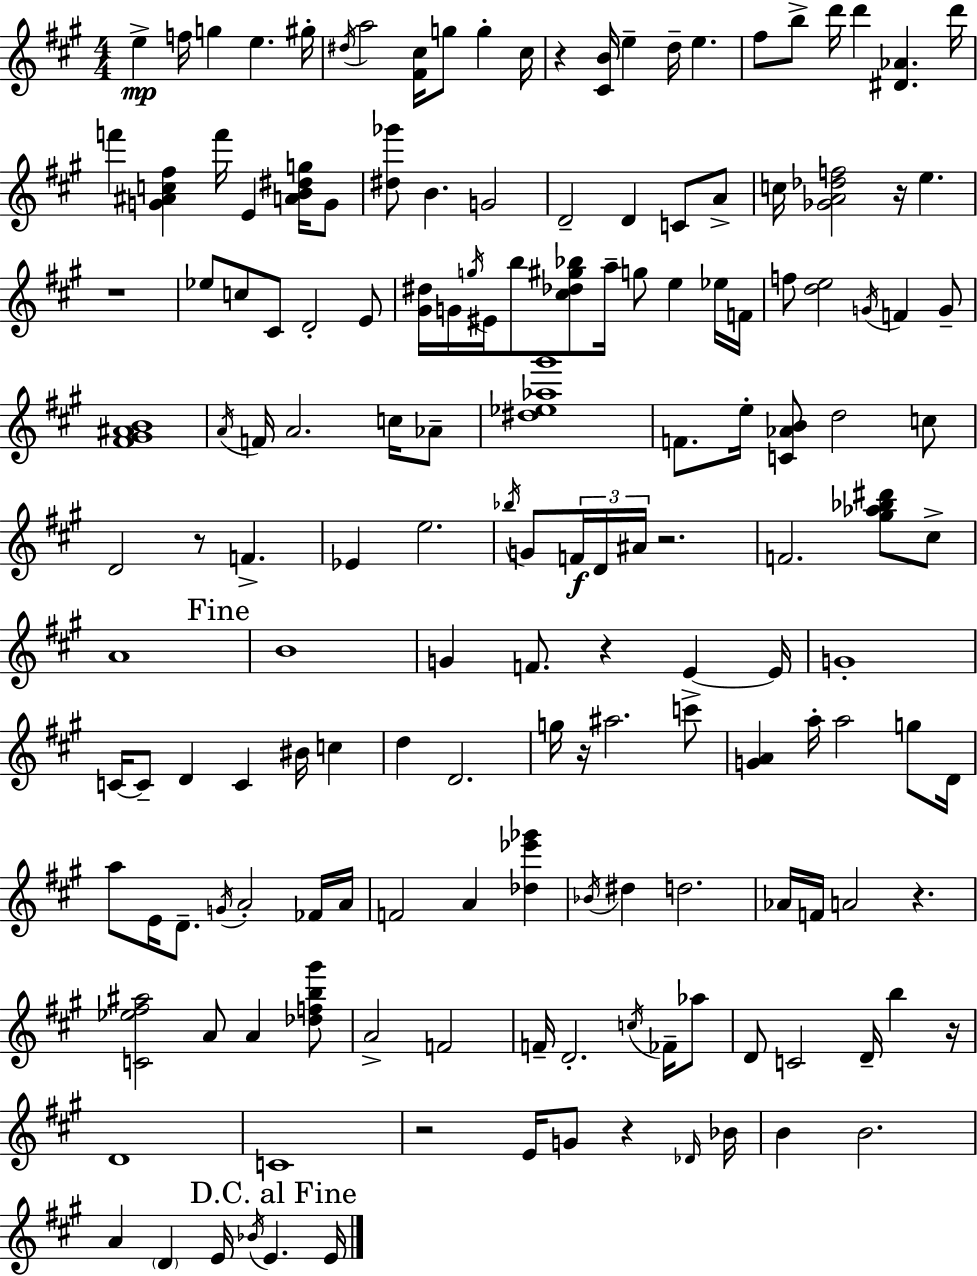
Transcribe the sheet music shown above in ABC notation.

X:1
T:
M:4/4
L:1/8
K:A
!mp!!accent!e2 =f/2 =g2 e3 .^g/2 | {/^d/2} a4 [Fc]/2 =g .=g2 c/2 | z2 [CB]/2 !tenuto!e2 !tenuto!d/2 e3 | f !accent!b d'/2 d'2 [^D_A]3 =d'/2 |
=f'2 [=G^A=c^f]2 =f'/2 E2 [=AB^d=g]/2 =G | [^d_g'] B3 =G4 | !tenuto!D4 D2 =C !accent!A | =c/2 [_GA_d=f]4 z/2 e3 |
z8 | _e =c ^C .D4 =E | [G^d]/2 =G/2 {/=g/2} ^E/2 b [c_d^g_b] !tenuto!a/2 =g =e2 _e/2 =F/2 | =f [de]4 {/=G/2} =F2 !tenuto!=G |
[FG^AB]8 | {/A/2} =F/2 A6 =c/2 !tenuto!_A | [^d_e_ag']8 | =F3/2 .e/2 [=C_AB] d4 =c |
D4 z !accent!=F3 | _E2 =e6 | {/_b/2} =G (3!f!=F/2 D/2 ^A/2 z6 | =F6 [g_a_b^d'] !accent!c |
A8 "^Fine"| B8 | =G2 =F3/2 z2 E2- E/2 | .=G8 |
=C/2- !tenuto!=C D2 =C2 ^B/2 =c2 | d2 D6 | =g/2 z/2 ^a6 !accent!=c' | [=GA]2 .a/2 a4 =g D/2 |
a E/2 !tenuto!D3/2 {/=G/2} .A4 _F/2 A/2 | =F4 A2 [_d_e'_g']2 | {/_B/2} ^d2 =d6 | _A/2 =F/2 =A4 z3 |
[=C_ef^a]4 =A =A2 [_d=fbg'] | !accent!A4 =F4 | !tenuto!=F/2 .D6 {/=c/2} !tenuto!_F/2 _a | D =C4 !tenuto!D/2 b2 z/2 |
D8 | =C8 | z4 E/2 =G z2 {_D/2} _B/2 | B2 B6 |
A2 D2 E/2 {/_B/2} E3 E/2 "^D.C. al Fine"|]